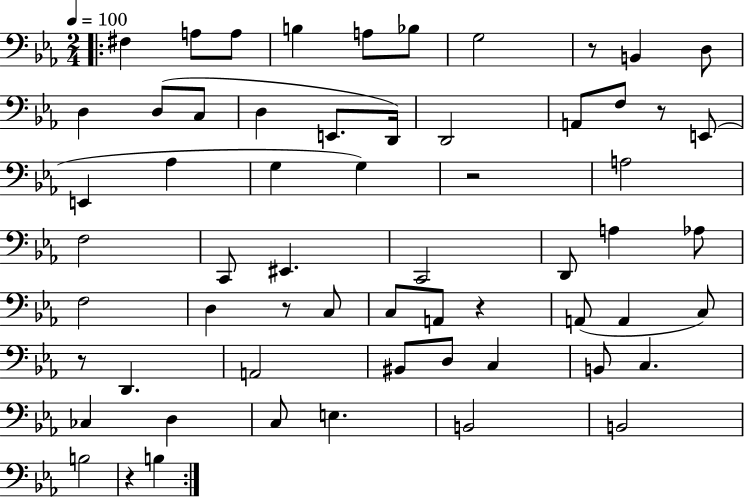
F#3/q A3/e A3/e B3/q A3/e Bb3/e G3/h R/e B2/q D3/e D3/q D3/e C3/e D3/q E2/e. D2/s D2/h A2/e F3/e R/e E2/e E2/q Ab3/q G3/q G3/q R/h A3/h F3/h C2/e E#2/q. C2/h D2/e A3/q Ab3/e F3/h D3/q R/e C3/e C3/e A2/e R/q A2/e A2/q C3/e R/e D2/q. A2/h B#2/e D3/e C3/q B2/e C3/q. Cb3/q D3/q C3/e E3/q. B2/h B2/h B3/h R/q B3/q